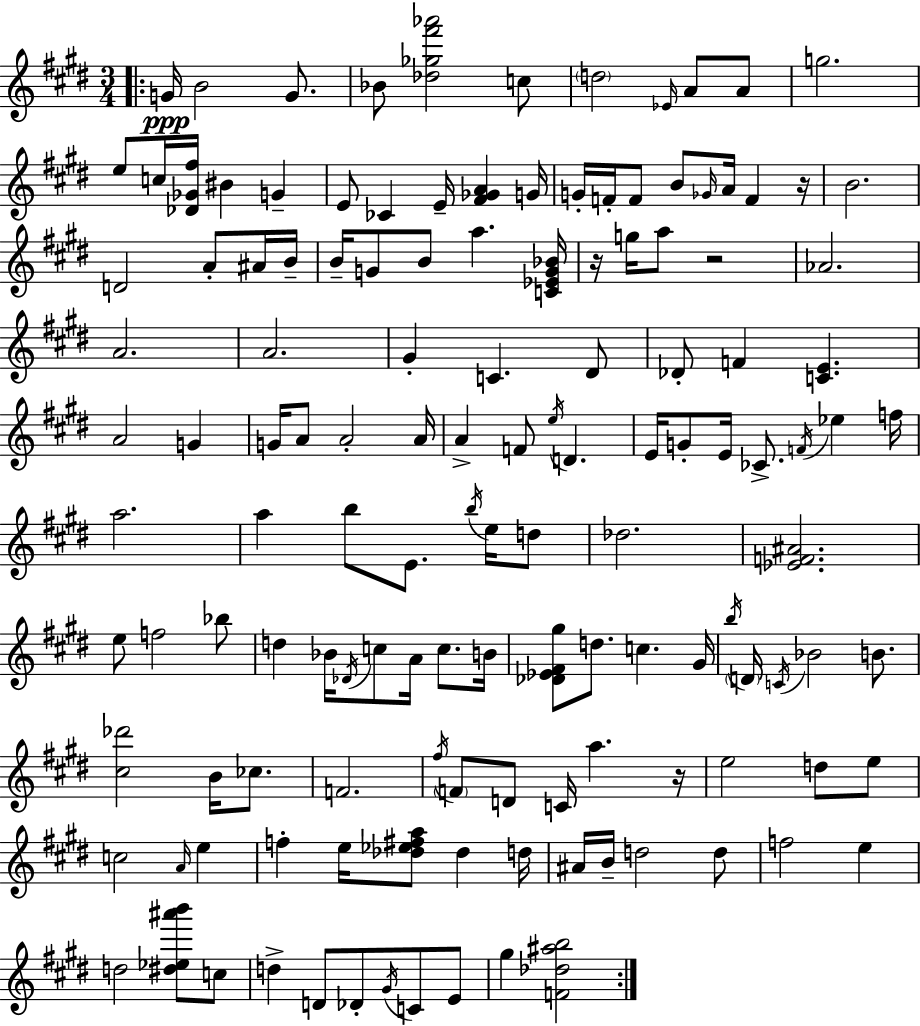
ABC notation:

X:1
T:
M:3/4
L:1/8
K:E
|: !ppp!=G/2 B4 =G3/2 | _B [_d_gf'_a']4 =c | =d4 {_E/2} A A | =g6 |
e =c/2 [_D_Gf]/2 ^B2 !tenuto!=G2 | E _C2 !tenuto!E/2 [F_GA]2 =G/2 | .=G/2 .=F/2 =F B {_G/2} A/2 =F2 z/2 | B6 |
=D4 .A ^A/2 !tenuto!B/2 | !tenuto!B/2 =G B a3 [=C_E=G_B]/2 | z/2 =g/2 a z4 | _A6 |
A6 | A6 | .G2 =C3 D | ._D =F2 [=CE]3 |
A4 =G2 | =G/2 A .A4 A/2 | !accent!A2 =F {/e/2} =D3 | E/2 .=G E/2 !accent!_C3/2 {/=F/2} _e2 =f/2 |
a6 | a2 b E3/2 {/b/2} e/2 =d | _d6 | [_E=F^A]6 |
e =f4 _b | =d2 _B/2 {/_D/2} =c A/2 =c3/2 =B/2 | [_D_EFg] =d3/2 =c3 G/2 | {/b/2} =D/2 {/=C/2} _B4 =B3/2 |
[c_d']4 B/2 _c3/2 | =F6 | {/f/2} =F =D =C/2 a3 z/2 | e4 =d e |
=c4 {A/2} e2 | .=f2 e/2 [_d_e^fa] _d2 =d/2 | ^A/2 !tenuto!B/2 =d4 =d | =f4 e2 |
=d4 [^d_e^a'b'] =c | !accent!=d2 =D ._D {/G/2} =C E | g2 [=F_d^ab]4 :|